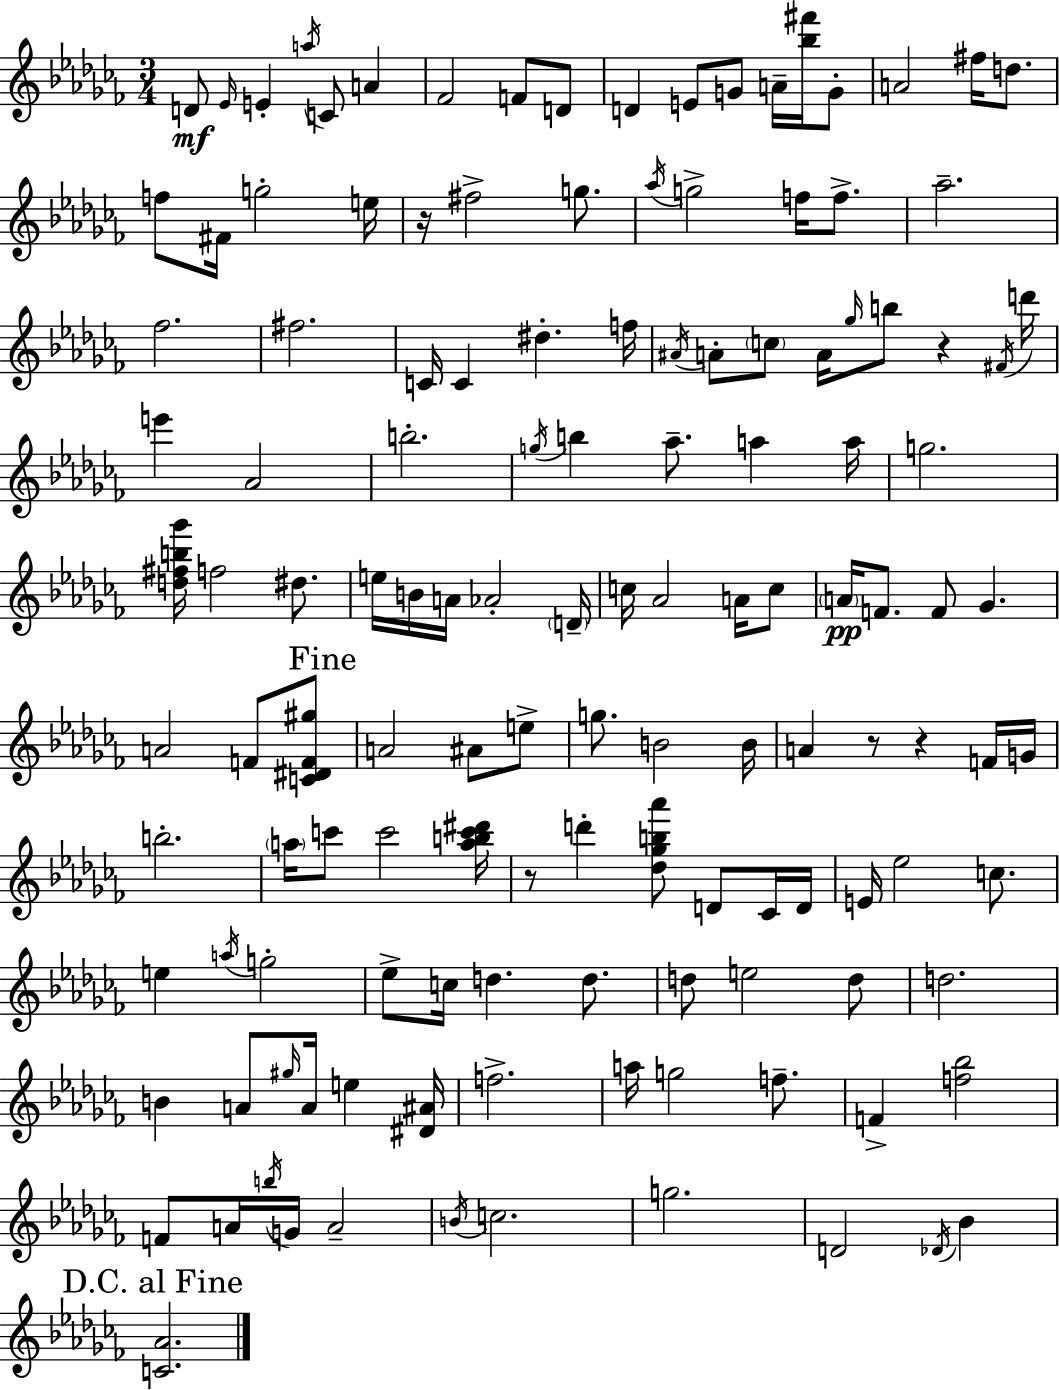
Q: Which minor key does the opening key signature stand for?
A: Ab minor